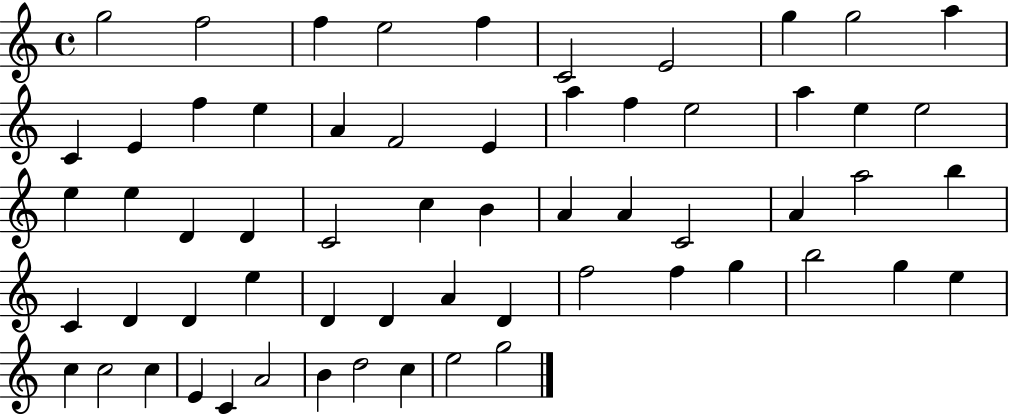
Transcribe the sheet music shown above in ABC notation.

X:1
T:
M:C
L:1/8
K:C
g4 f4 | f2 e4 f2 | C4 E4 | g2 g4 a2 |
C2 E2 f2 e2 | A2 F4 E2 | a2 f2 e4 | a2 e2 e4 |
e2 e2 D2 D2 | C4 c2 B2 | A2 A2 C4 | A2 a4 b2 |
C2 D2 D2 e2 | D2 D2 A2 D2 | f4 f2 g2 | b4 g2 e2 |
c2 c4 c2 | E2 C2 A4 | B2 d4 c2 | e4 g4 |]